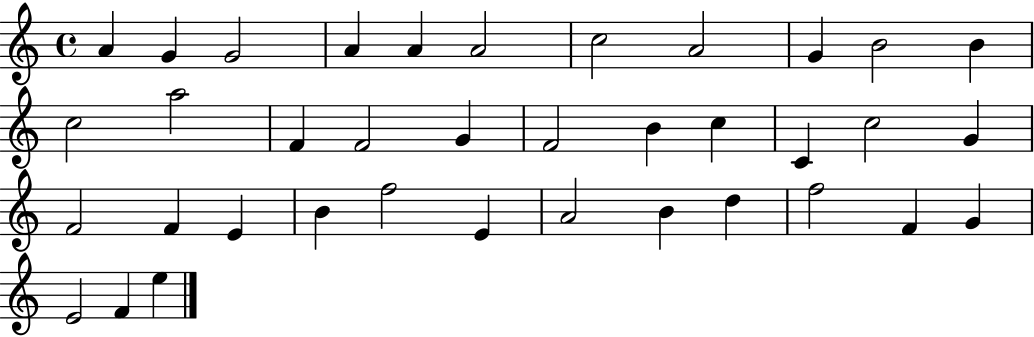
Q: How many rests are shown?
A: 0